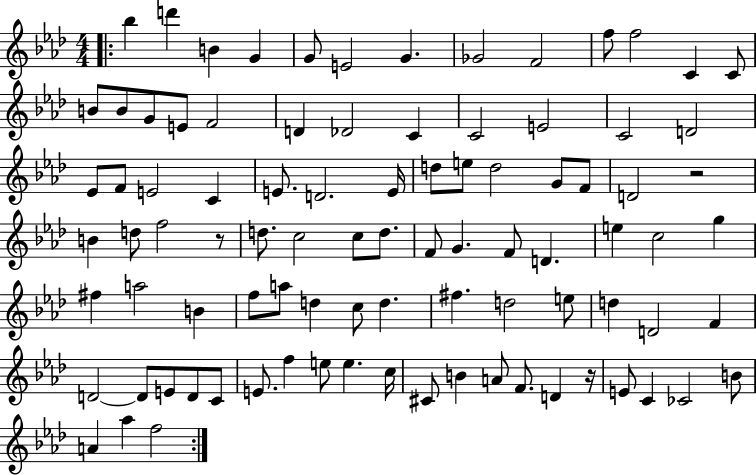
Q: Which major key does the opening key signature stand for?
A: Ab major